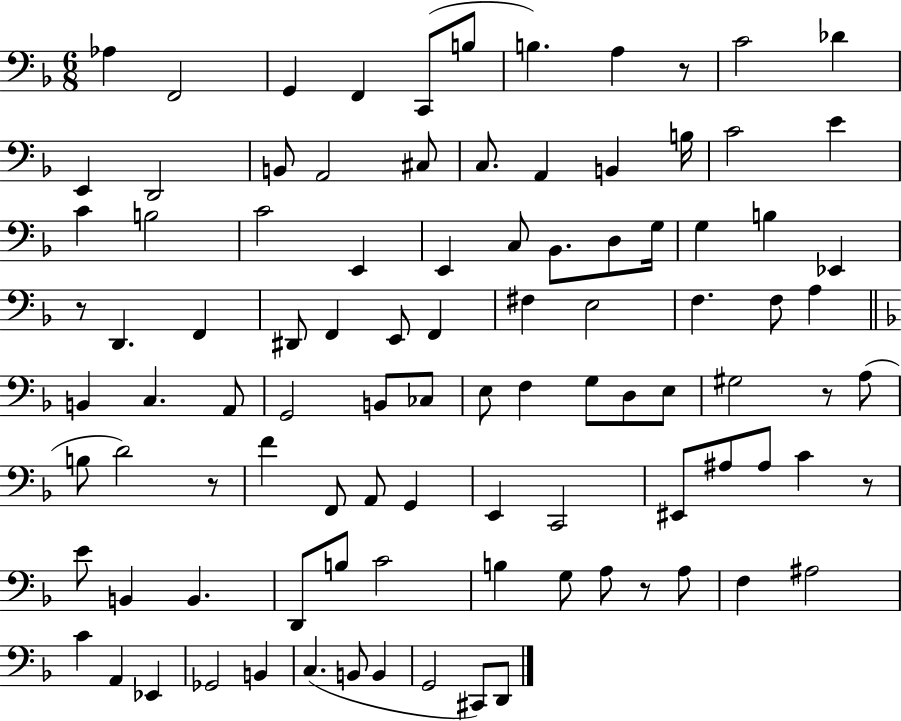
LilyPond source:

{
  \clef bass
  \numericTimeSignature
  \time 6/8
  \key f \major
  aes4 f,2 | g,4 f,4 c,8( b8 | b4.) a4 r8 | c'2 des'4 | \break e,4 d,2 | b,8 a,2 cis8 | c8. a,4 b,4 b16 | c'2 e'4 | \break c'4 b2 | c'2 e,4 | e,4 c8 bes,8. d8 g16 | g4 b4 ees,4 | \break r8 d,4. f,4 | dis,8 f,4 e,8 f,4 | fis4 e2 | f4. f8 a4 | \break \bar "||" \break \key f \major b,4 c4. a,8 | g,2 b,8 ces8 | e8 f4 g8 d8 e8 | gis2 r8 a8( | \break b8 d'2) r8 | f'4 f,8 a,8 g,4 | e,4 c,2 | eis,8 ais8 ais8 c'4 r8 | \break e'8 b,4 b,4. | d,8 b8 c'2 | b4 g8 a8 r8 a8 | f4 ais2 | \break c'4 a,4 ees,4 | ges,2 b,4 | c4.( b,8 b,4 | g,2 cis,8) d,8 | \break \bar "|."
}